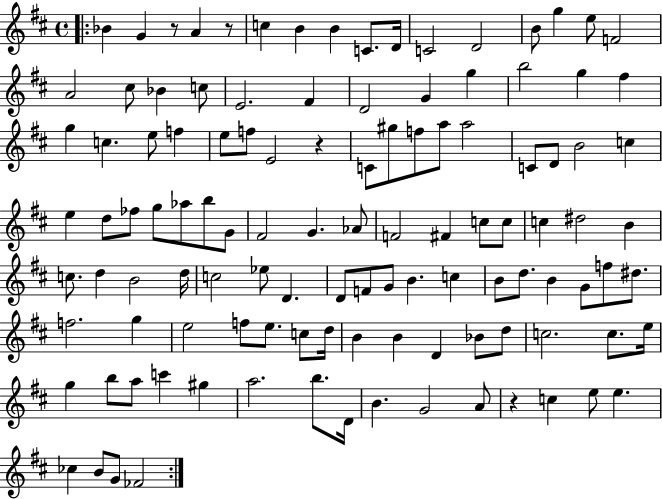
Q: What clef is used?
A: treble